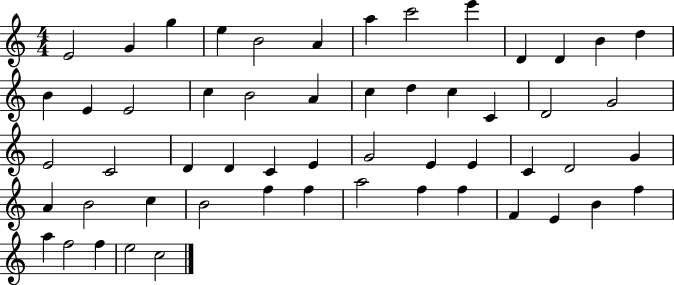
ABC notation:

X:1
T:
M:4/4
L:1/8
K:C
E4 G2 g2 | e2 B4 A2 | a2 c'4 e'2 | D2 D2 B2 d2 |
B2 E2 E4 | c2 B4 A2 | c2 d2 c2 C2 | D4 G4 |
E4 C4 | D2 D2 C2 E2 | G4 E2 E2 | C2 D4 G2 |
A2 B4 c2 | B4 f2 f2 | a4 f2 f2 | F2 E2 B2 f2 |
a2 f4 f2 | e4 c4 |]